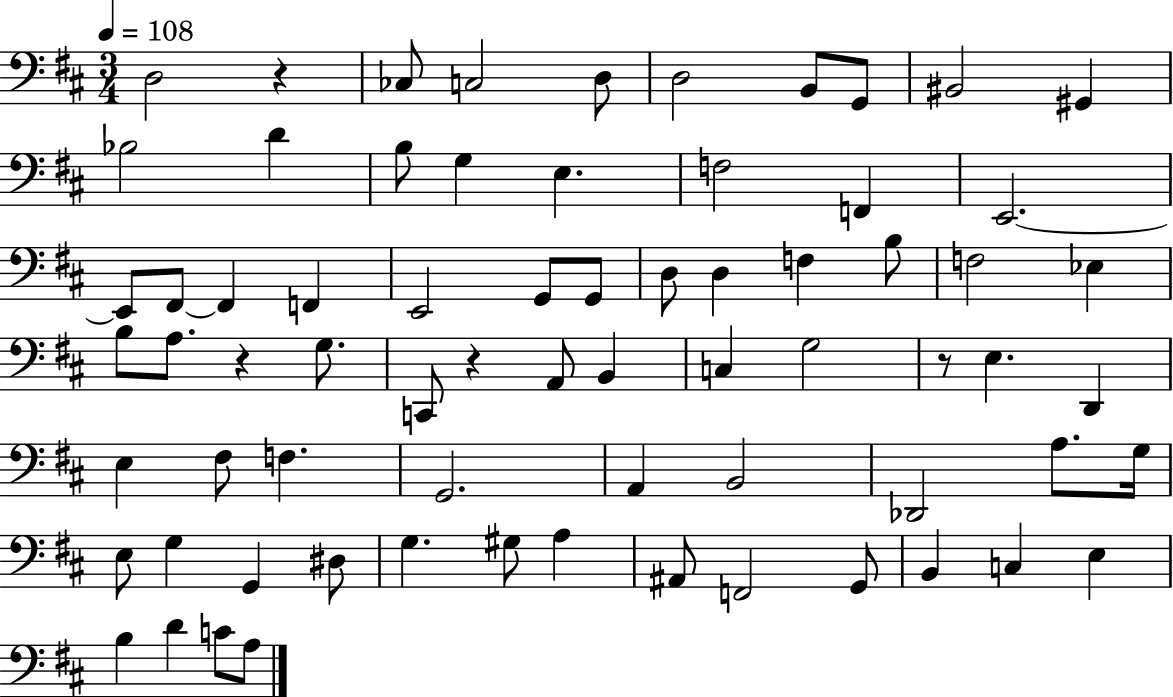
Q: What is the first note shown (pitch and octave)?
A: D3